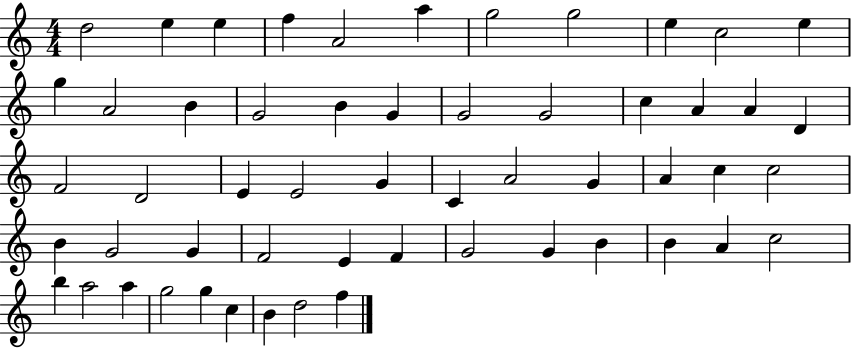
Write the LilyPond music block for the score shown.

{
  \clef treble
  \numericTimeSignature
  \time 4/4
  \key c \major
  d''2 e''4 e''4 | f''4 a'2 a''4 | g''2 g''2 | e''4 c''2 e''4 | \break g''4 a'2 b'4 | g'2 b'4 g'4 | g'2 g'2 | c''4 a'4 a'4 d'4 | \break f'2 d'2 | e'4 e'2 g'4 | c'4 a'2 g'4 | a'4 c''4 c''2 | \break b'4 g'2 g'4 | f'2 e'4 f'4 | g'2 g'4 b'4 | b'4 a'4 c''2 | \break b''4 a''2 a''4 | g''2 g''4 c''4 | b'4 d''2 f''4 | \bar "|."
}